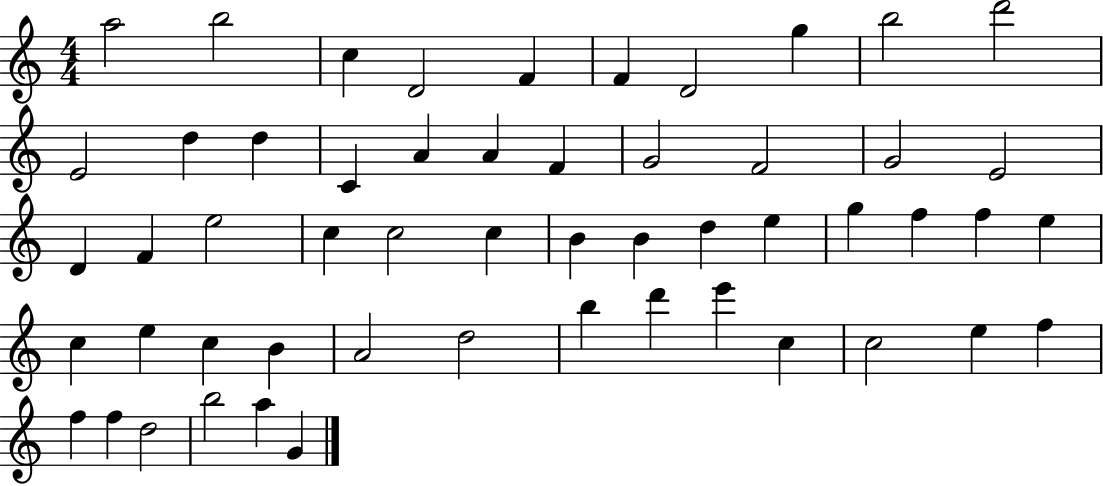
X:1
T:
M:4/4
L:1/8
K:C
a4 b4 | c2 D4 F2 | F2 D4 g2 | b4 d'4 |
E4 d2 d2 | C2 A2 A2 F2 | G4 F4 | G4 E4 |
D2 F2 e4 | c2 c4 c2 | B2 B2 d2 e2 | g2 f2 f2 e2 |
c2 e2 c2 B2 | A4 d4 | b2 d'2 e'2 c2 | c4 e2 f2 |
f2 f2 d4 | b4 a2 G2 |]